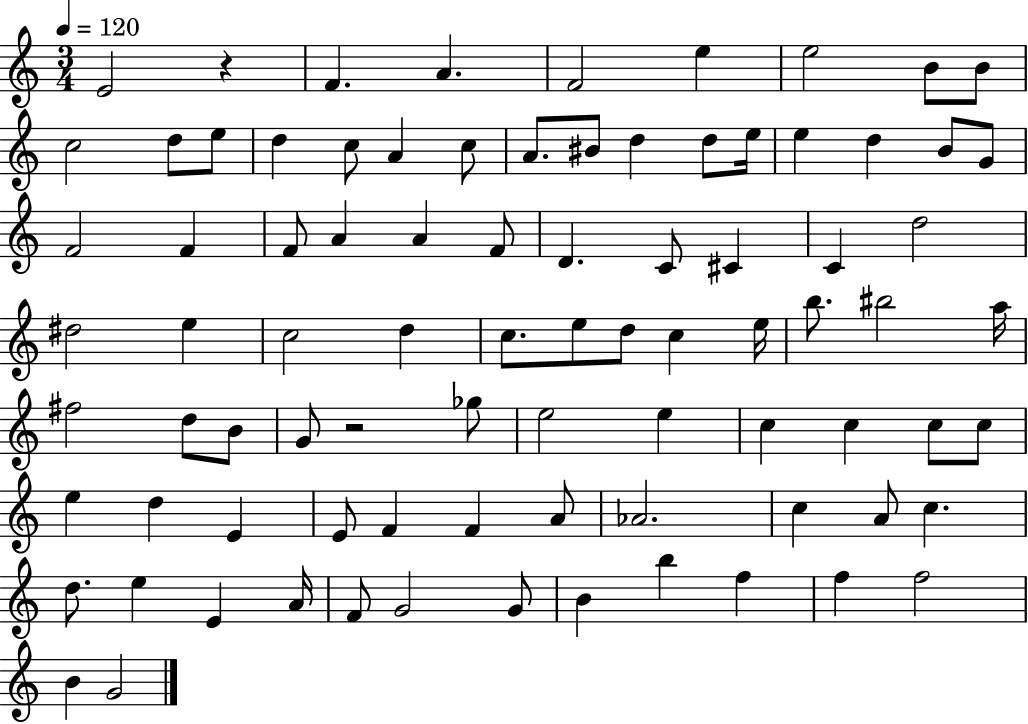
{
  \clef treble
  \numericTimeSignature
  \time 3/4
  \key c \major
  \tempo 4 = 120
  e'2 r4 | f'4. a'4. | f'2 e''4 | e''2 b'8 b'8 | \break c''2 d''8 e''8 | d''4 c''8 a'4 c''8 | a'8. bis'8 d''4 d''8 e''16 | e''4 d''4 b'8 g'8 | \break f'2 f'4 | f'8 a'4 a'4 f'8 | d'4. c'8 cis'4 | c'4 d''2 | \break dis''2 e''4 | c''2 d''4 | c''8. e''8 d''8 c''4 e''16 | b''8. bis''2 a''16 | \break fis''2 d''8 b'8 | g'8 r2 ges''8 | e''2 e''4 | c''4 c''4 c''8 c''8 | \break e''4 d''4 e'4 | e'8 f'4 f'4 a'8 | aes'2. | c''4 a'8 c''4. | \break d''8. e''4 e'4 a'16 | f'8 g'2 g'8 | b'4 b''4 f''4 | f''4 f''2 | \break b'4 g'2 | \bar "|."
}